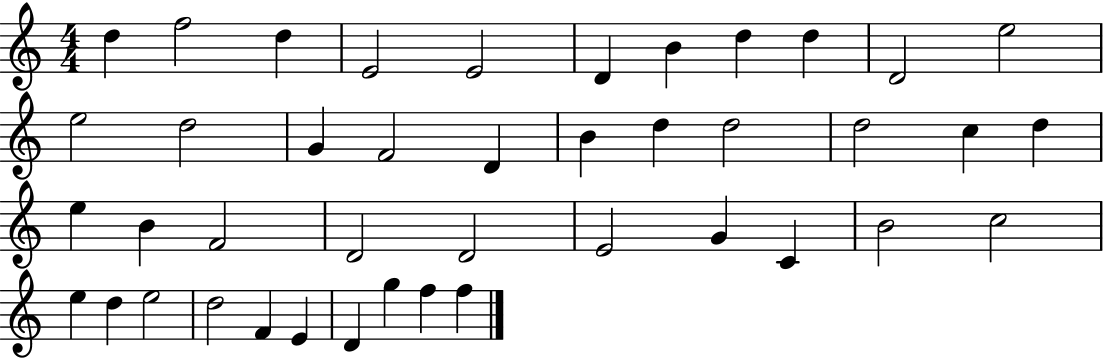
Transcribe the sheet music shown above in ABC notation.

X:1
T:
M:4/4
L:1/8
K:C
d2 f4 d2 | E4 E4 | D2 B2 d2 d2 | D4 e4 |
e4 d4 | G2 F4 D2 | B2 d2 d4 | d4 c2 d2 |
e2 B2 F4 | D4 D4 | E4 G2 C2 | B4 c4 |
e2 d2 e4 | d4 F2 E2 | D2 g2 f2 f2 |]